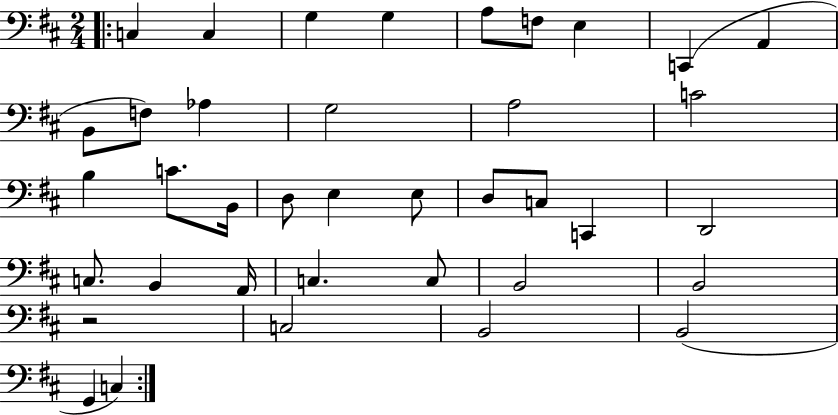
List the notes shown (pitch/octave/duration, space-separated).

C3/q C3/q G3/q G3/q A3/e F3/e E3/q C2/q A2/q B2/e F3/e Ab3/q G3/h A3/h C4/h B3/q C4/e. B2/s D3/e E3/q E3/e D3/e C3/e C2/q D2/h C3/e. B2/q A2/s C3/q. C3/e B2/h B2/h R/h C3/h B2/h B2/h G2/q C3/q